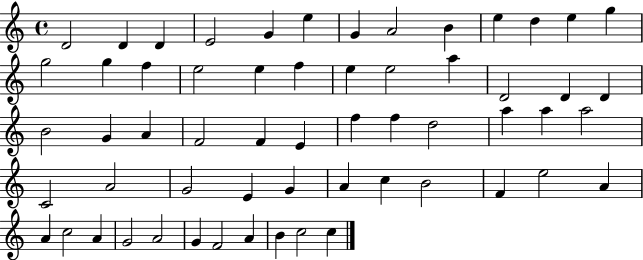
X:1
T:
M:C
L:1/8
K:C
D4 D2 D2 | E4 G2 e2 | G2 A4 B2 | e2 d2 e2 g2 |
g4 g2 f2 | e4 e2 f2 | e2 e4 a2 | D4 D2 D2 |
B4 G2 A2 | F4 F2 E2 | f2 f2 d4 | a2 a2 a4 |
C4 A4 | G4 E2 G2 | A2 c2 B4 | F2 e4 A2 |
A2 c4 A2 | G4 A4 | G2 F4 A2 | B2 c4 c2 |]